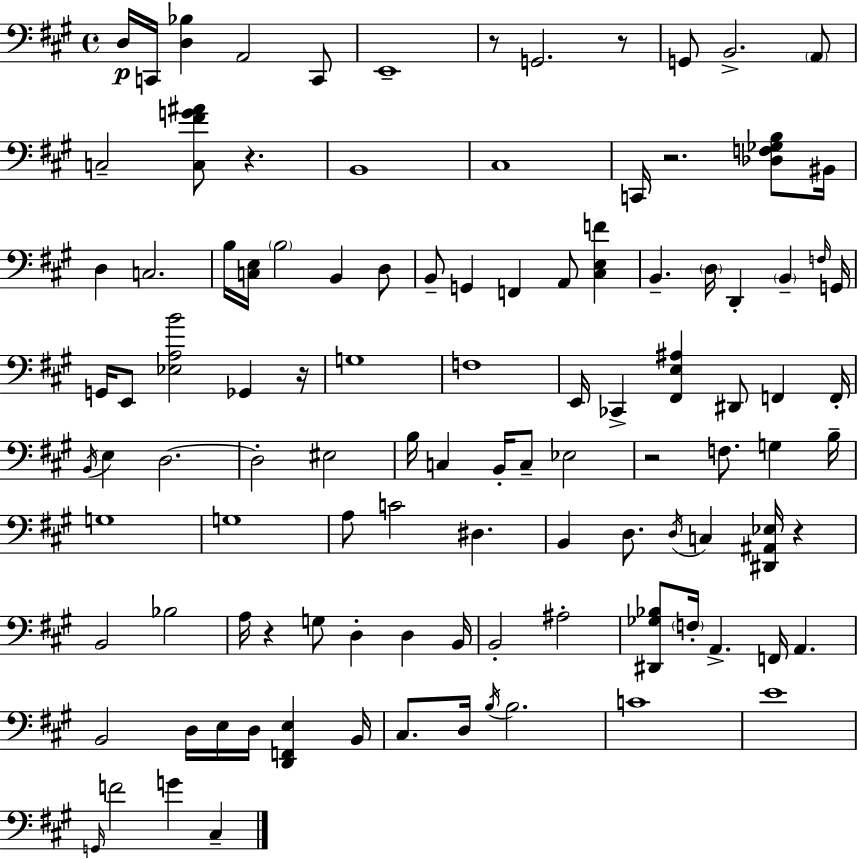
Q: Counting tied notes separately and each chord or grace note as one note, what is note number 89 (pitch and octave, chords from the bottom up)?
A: [D2,F2,E3]